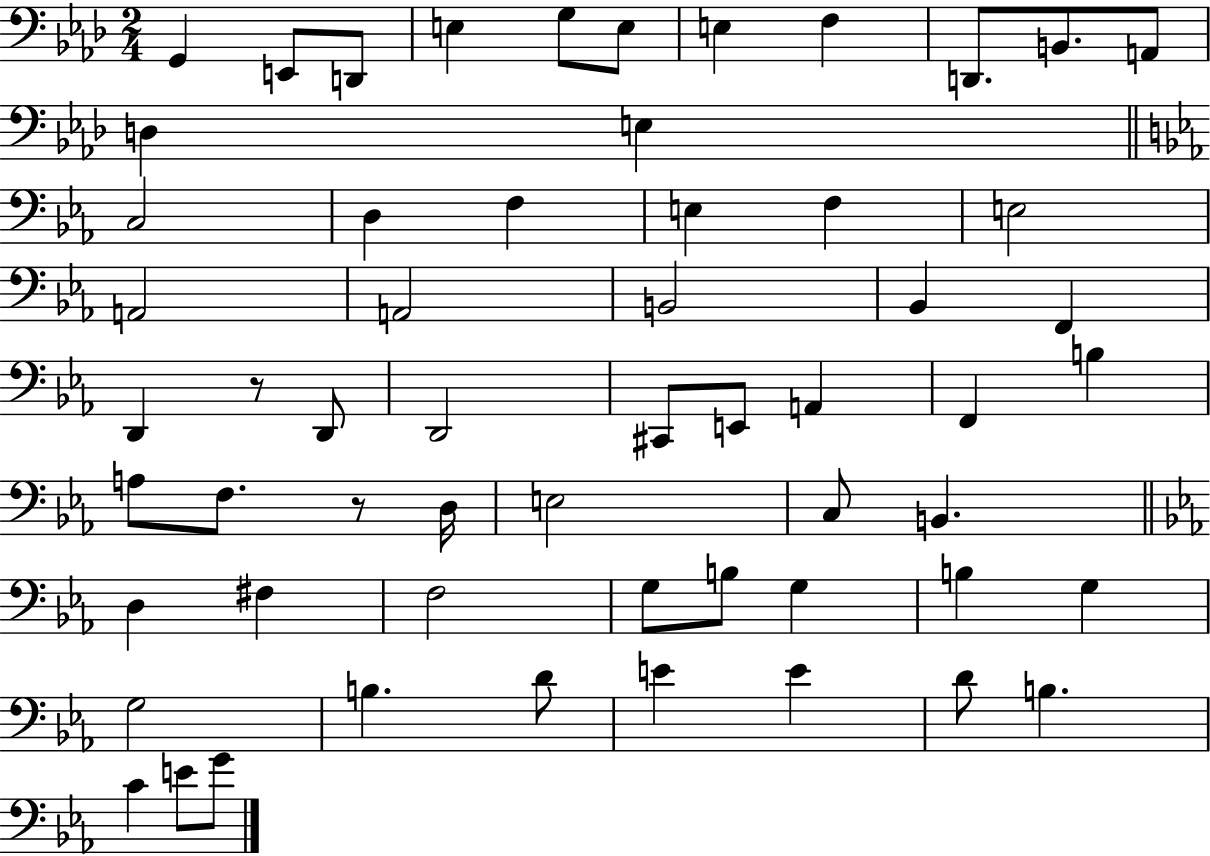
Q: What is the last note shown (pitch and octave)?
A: G4